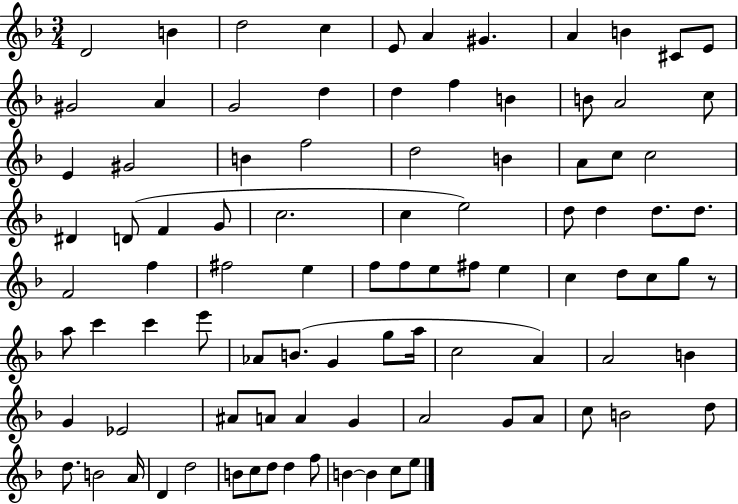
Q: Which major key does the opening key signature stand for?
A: F major